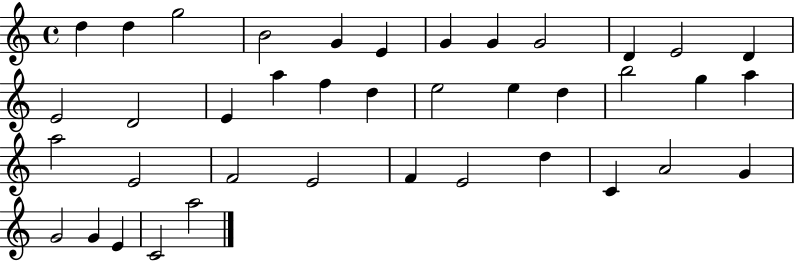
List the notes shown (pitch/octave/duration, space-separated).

D5/q D5/q G5/h B4/h G4/q E4/q G4/q G4/q G4/h D4/q E4/h D4/q E4/h D4/h E4/q A5/q F5/q D5/q E5/h E5/q D5/q B5/h G5/q A5/q A5/h E4/h F4/h E4/h F4/q E4/h D5/q C4/q A4/h G4/q G4/h G4/q E4/q C4/h A5/h